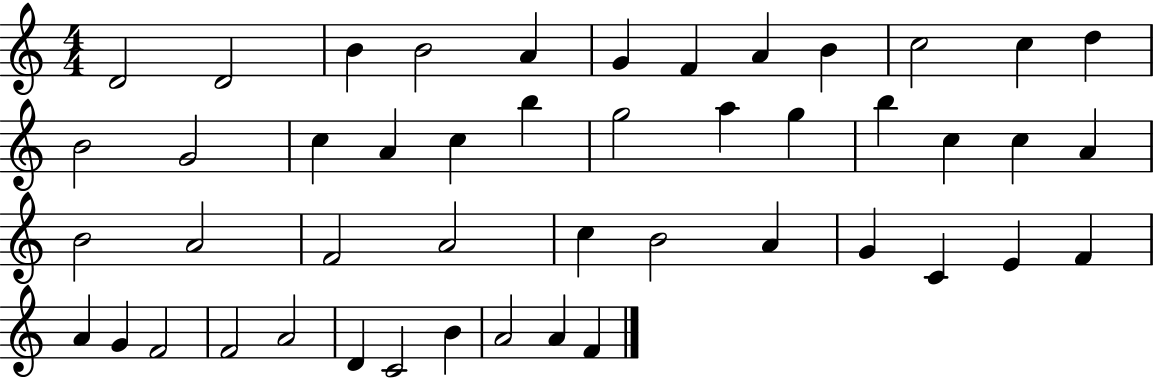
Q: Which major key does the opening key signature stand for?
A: C major